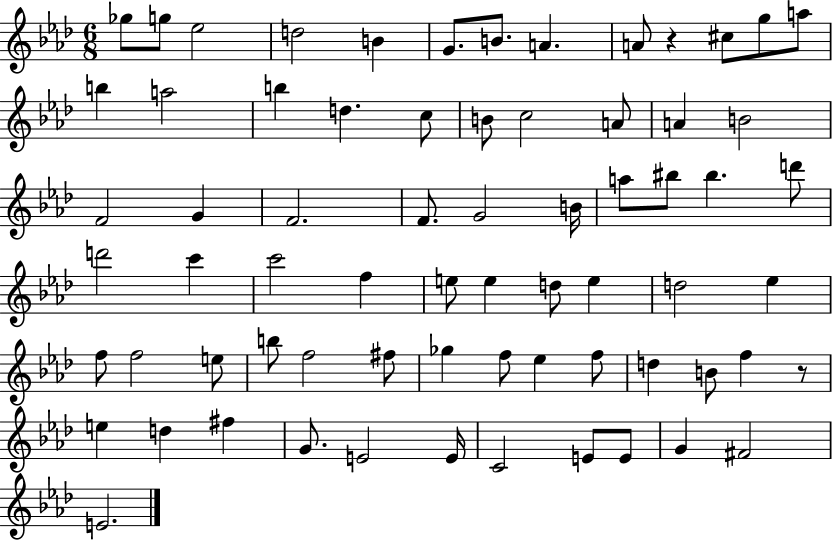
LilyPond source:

{
  \clef treble
  \numericTimeSignature
  \time 6/8
  \key aes \major
  ges''8 g''8 ees''2 | d''2 b'4 | g'8. b'8. a'4. | a'8 r4 cis''8 g''8 a''8 | \break b''4 a''2 | b''4 d''4. c''8 | b'8 c''2 a'8 | a'4 b'2 | \break f'2 g'4 | f'2. | f'8. g'2 b'16 | a''8 bis''8 bis''4. d'''8 | \break d'''2 c'''4 | c'''2 f''4 | e''8 e''4 d''8 e''4 | d''2 ees''4 | \break f''8 f''2 e''8 | b''8 f''2 fis''8 | ges''4 f''8 ees''4 f''8 | d''4 b'8 f''4 r8 | \break e''4 d''4 fis''4 | g'8. e'2 e'16 | c'2 e'8 e'8 | g'4 fis'2 | \break e'2. | \bar "|."
}